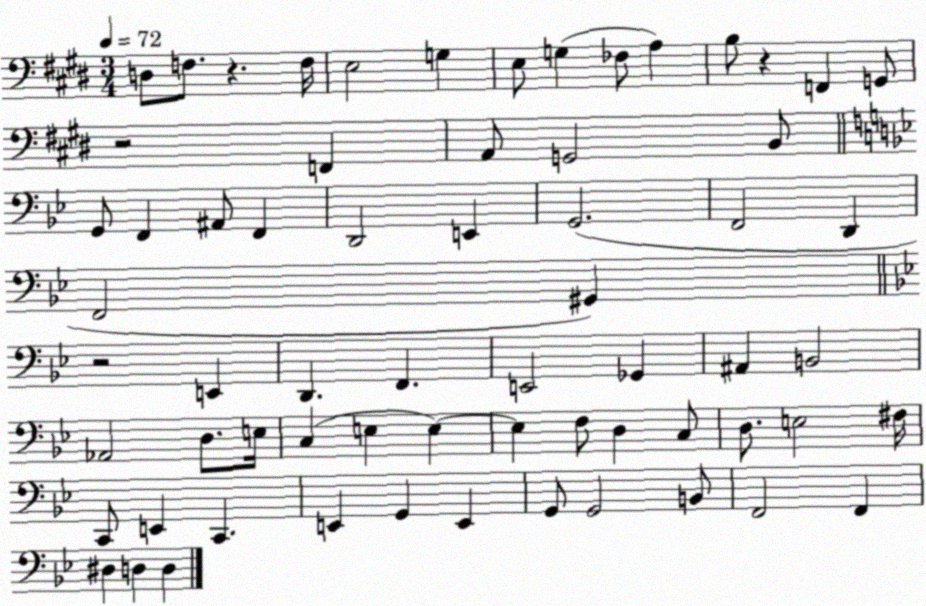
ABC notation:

X:1
T:
M:3/4
L:1/8
Q:1/4=72
K:E clef=bass
=D, =F,3/2 z3 =F,/2 | E,4 =G,2 | E, (=G,2 _F, A,2) | B, z2 =F,,2 =G,, |
z4 =F,,2 | A,, =G,,4 B,, ||
K:Bb clef=bass
G,, F,,2 ^A,, F,,2 | D,,4 =E,,2 | (G,,6 | F,,4 D,,2 |
F,,4 ^G,,2) ||
K:Gm clef=bass
z4 =E,,2 | D,,3 F,,3 | =E,,4 _G,,2 | ^A,,2 =B,,4 |
_A,,4 D,3/2 =E,/2 | (C,2 =E,2 =E,2-) | =E,2 F, D,2 C, | D,3/2 =E,4 ^F,/2 |
C,, =E,,2 C,,3 | =E,,2 G,,2 =E,,2 | G,, G,,4 =B,, | F,,4 F,,2 |
^D,2 =D,2 =D,2 |]